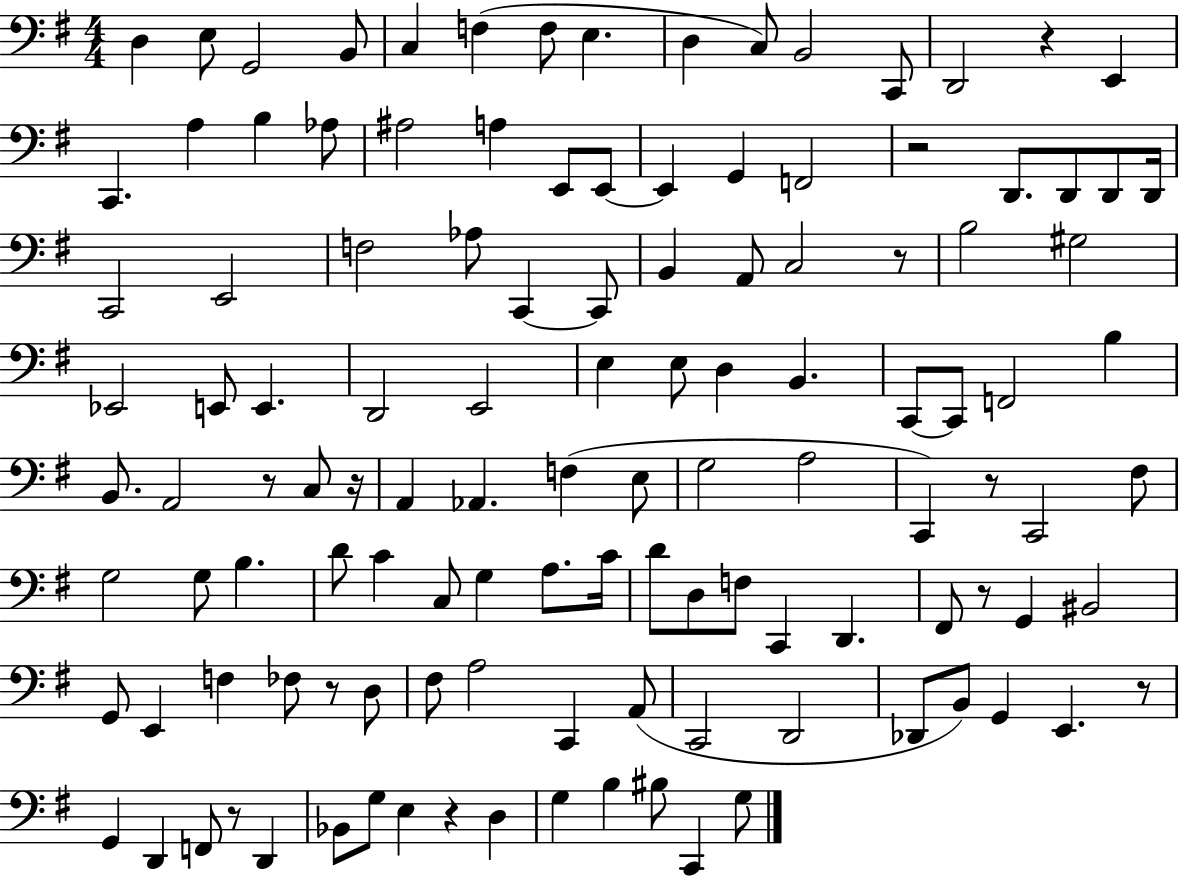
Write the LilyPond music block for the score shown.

{
  \clef bass
  \numericTimeSignature
  \time 4/4
  \key g \major
  d4 e8 g,2 b,8 | c4 f4( f8 e4. | d4 c8) b,2 c,8 | d,2 r4 e,4 | \break c,4. a4 b4 aes8 | ais2 a4 e,8 e,8~ | e,4 g,4 f,2 | r2 d,8. d,8 d,8 d,16 | \break c,2 e,2 | f2 aes8 c,4~ c,8 | b,4 a,8 c2 r8 | b2 gis2 | \break ees,2 e,8 e,4. | d,2 e,2 | e4 e8 d4 b,4. | c,8~ c,8 f,2 b4 | \break b,8. a,2 r8 c8 r16 | a,4 aes,4. f4( e8 | g2 a2 | c,4) r8 c,2 fis8 | \break g2 g8 b4. | d'8 c'4 c8 g4 a8. c'16 | d'8 d8 f8 c,4 d,4. | fis,8 r8 g,4 bis,2 | \break g,8 e,4 f4 fes8 r8 d8 | fis8 a2 c,4 a,8( | c,2 d,2 | des,8 b,8) g,4 e,4. r8 | \break g,4 d,4 f,8 r8 d,4 | bes,8 g8 e4 r4 d4 | g4 b4 bis8 c,4 g8 | \bar "|."
}